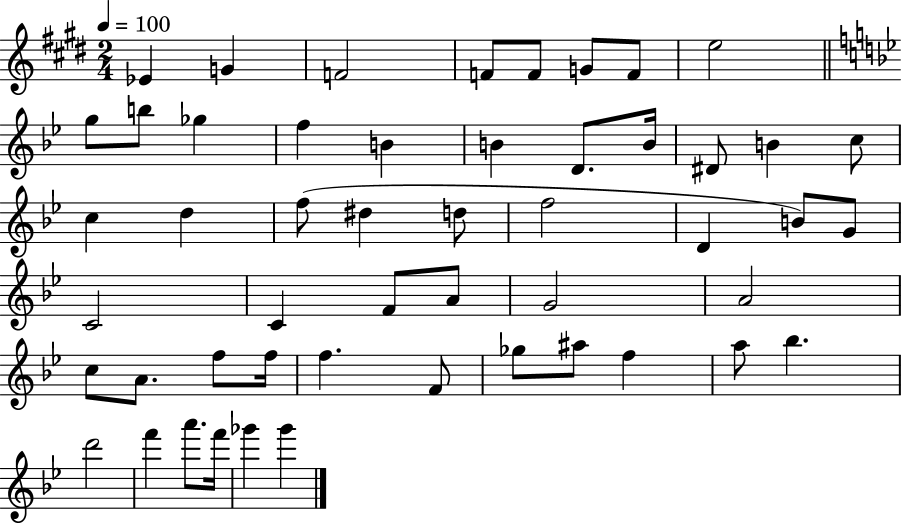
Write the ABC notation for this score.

X:1
T:
M:2/4
L:1/8
Q:1/4=100
K:E
_E2 =G2 | =F4 | =F =F =G =F | e4 ||
K:Gm
g =b _g2 | f2 =B2 | =B2 D3/2 =B/2 | ^D =B2 c |
c2 d2 | (f ^d2 =d | f4 | D2 =B) G |
C4 | C2 F A | G4 | A4 |
c A3/2 f f/2 | f3 F | _g ^a f2 | a b3 |
d'4 | f'2 a'3/2 f'/2 | _g'2 _g'2 |]